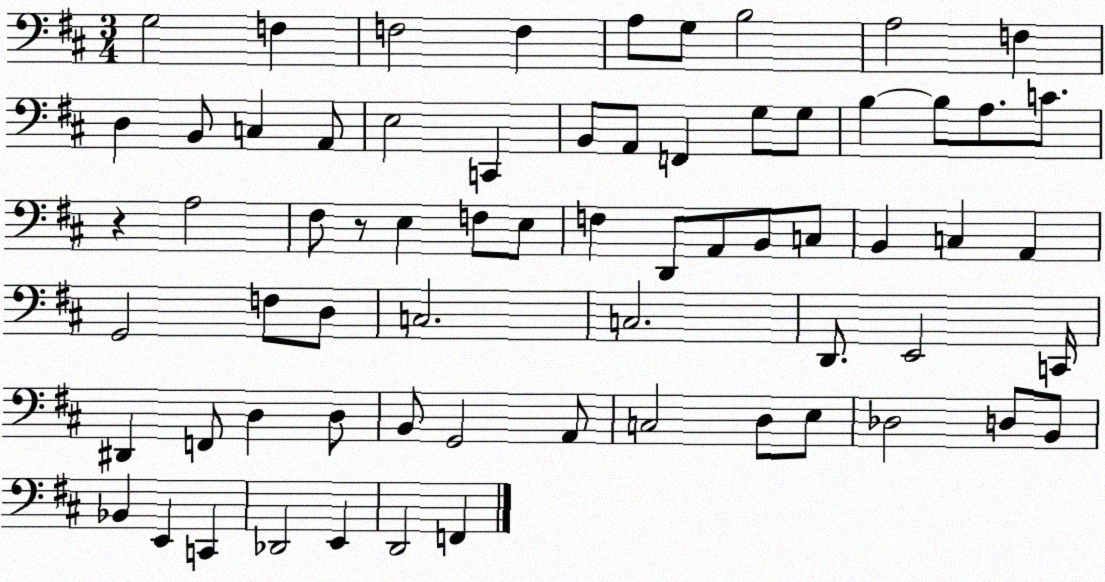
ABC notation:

X:1
T:
M:3/4
L:1/8
K:D clef=bass
G,4 =F,2 | =F,4 =F,2 | A, G, B,4 | A,4 =F,2 |
D,2 B,, =C,2 A,, | E,4 =C,,2 | B,, A,, =F,,2 G, G, | B,2- B, A,3/2 =C3/2 |
z2 A,4 | F, z E,2 =F, E, | =F,2 D,, A,, B,, =C, | B,,2 =C,2 A,,2 |
G,,4 =F, D, | =C,6 | =C,6 | D,,3/2 E,,4 =C,,/2 |
^D,,2 =F,, =D,2 =D, | B,, G,,4 A,, | =C,4 D, E, | _D,4 =D, B,, |
_B,,2 E,,2 =C,,2 | _D,,4 E,,2 | D,,4 =F,,2 |]